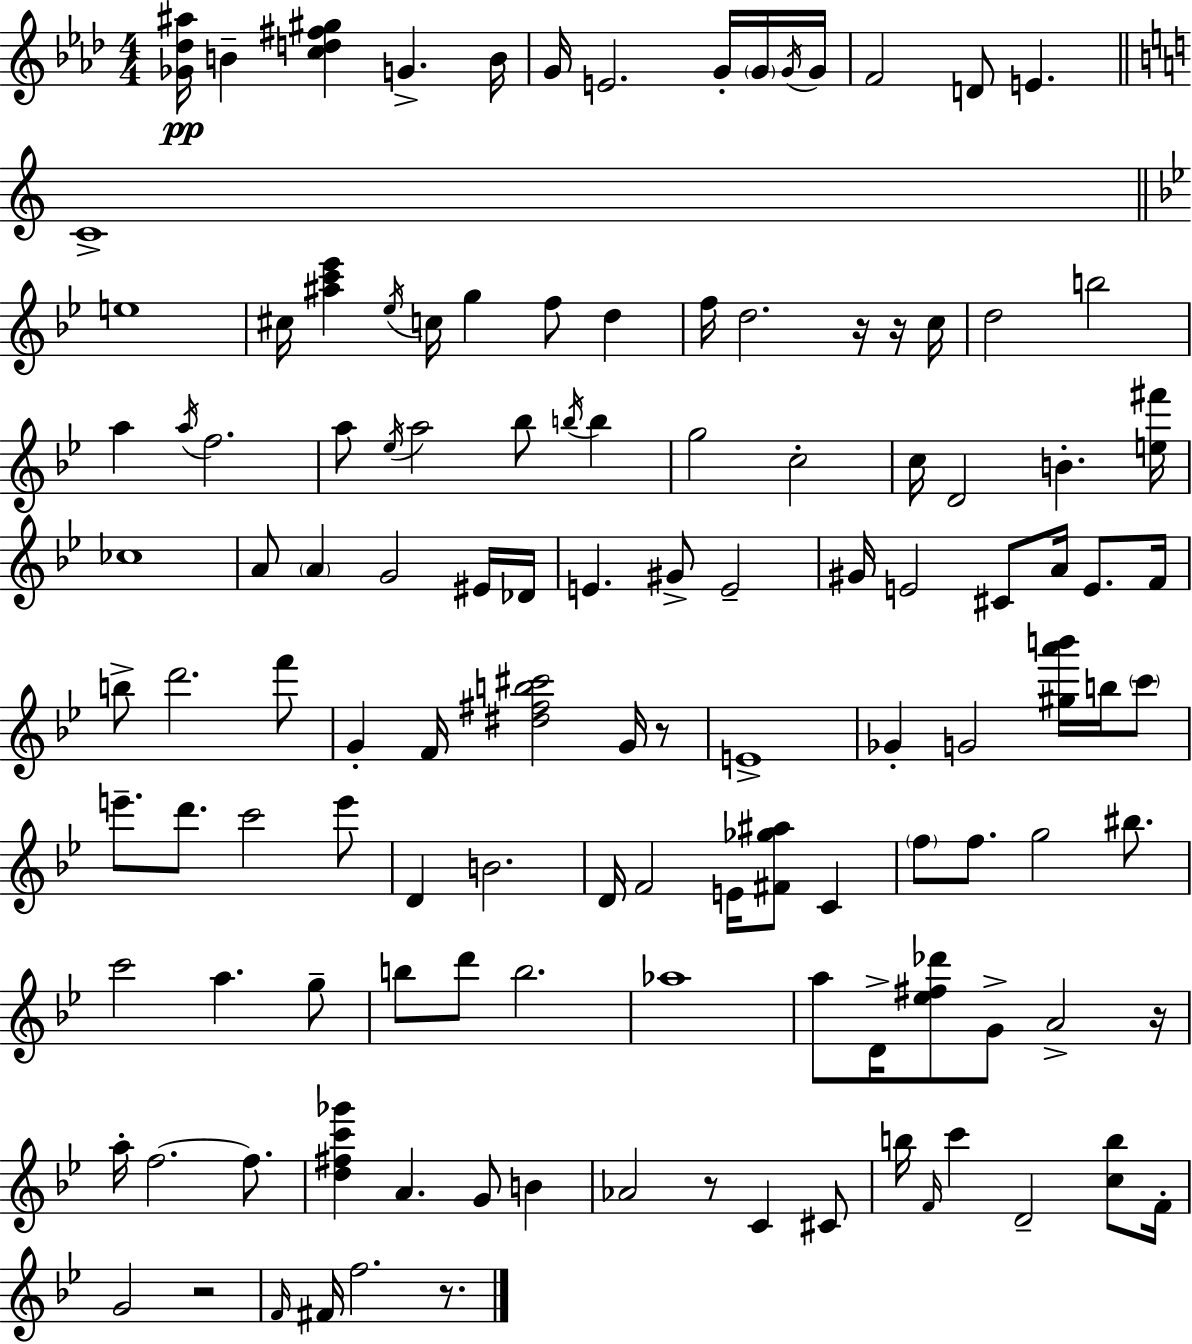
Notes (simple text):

[Gb4,Db5,A#5]/s B4/q [C5,D5,F#5,G#5]/q G4/q. B4/s G4/s E4/h. G4/s G4/s {G4/s} G4/s F4/h D4/e E4/q. C4/w E5/w C#5/s [A#5,C6,Eb6]/q {Eb5/s} C5/s G5/q F5/e D5/q F5/s D5/h. R/s R/s C5/s D5/h B5/h A5/q {A5/s} F5/h. A5/e {Eb5/s} A5/h Bb5/e {B5/s} B5/q G5/h C5/h C5/s D4/h B4/q. [E5,F#6]/s Cb5/w A4/e A4/q G4/h E#4/s Db4/s E4/q. G#4/e E4/h G#4/s E4/h C#4/e A4/s E4/e. F4/s B5/e D6/h. F6/e G4/q F4/s [D#5,F#5,B5,C#6]/h G4/s R/e E4/w Gb4/q G4/h [G#5,A6,B6]/s B5/s C6/e E6/e. D6/e. C6/h E6/e D4/q B4/h. D4/s F4/h E4/s [F#4,Gb5,A#5]/e C4/q F5/e F5/e. G5/h B#5/e. C6/h A5/q. G5/e B5/e D6/e B5/h. Ab5/w A5/e D4/s [Eb5,F#5,Db6]/e G4/e A4/h R/s A5/s F5/h. F5/e. [D5,F#5,C6,Gb6]/q A4/q. G4/e B4/q Ab4/h R/e C4/q C#4/e B5/s {F4/s} C6/q D4/h [C5,B5]/e F4/s G4/h R/h {F4/s} F#4/s F5/h. R/e.